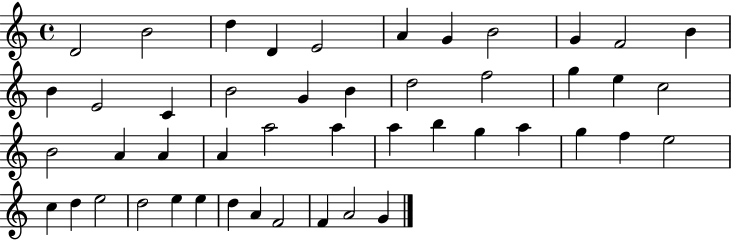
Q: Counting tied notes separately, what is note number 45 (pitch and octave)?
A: F4